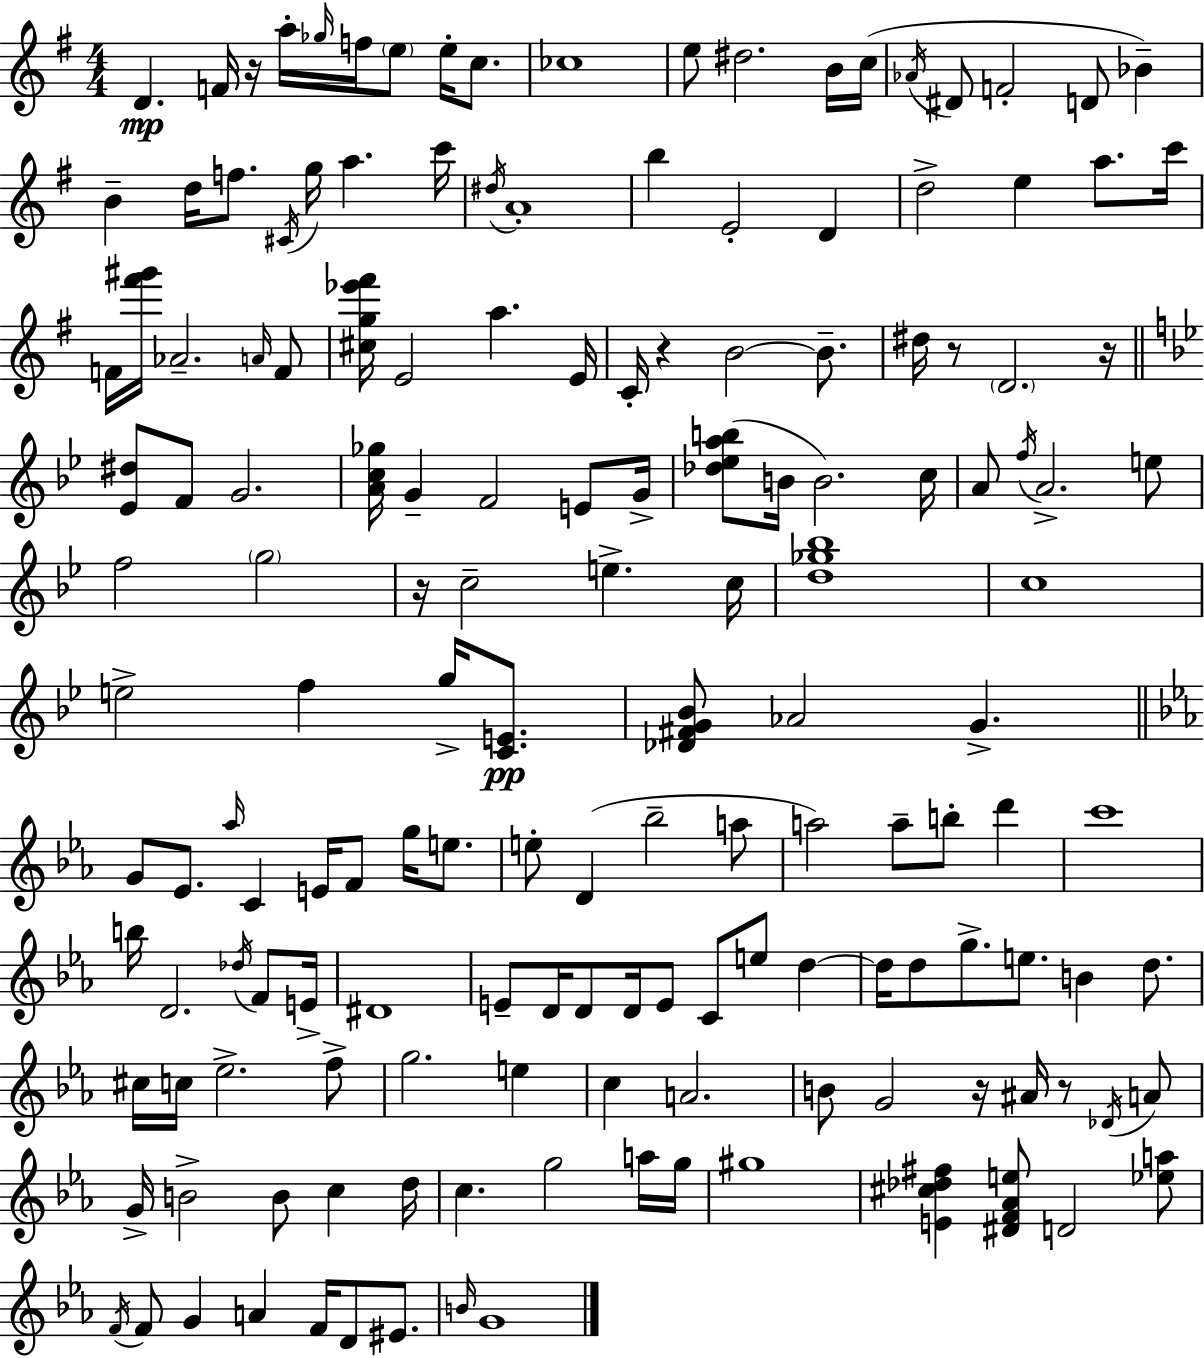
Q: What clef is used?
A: treble